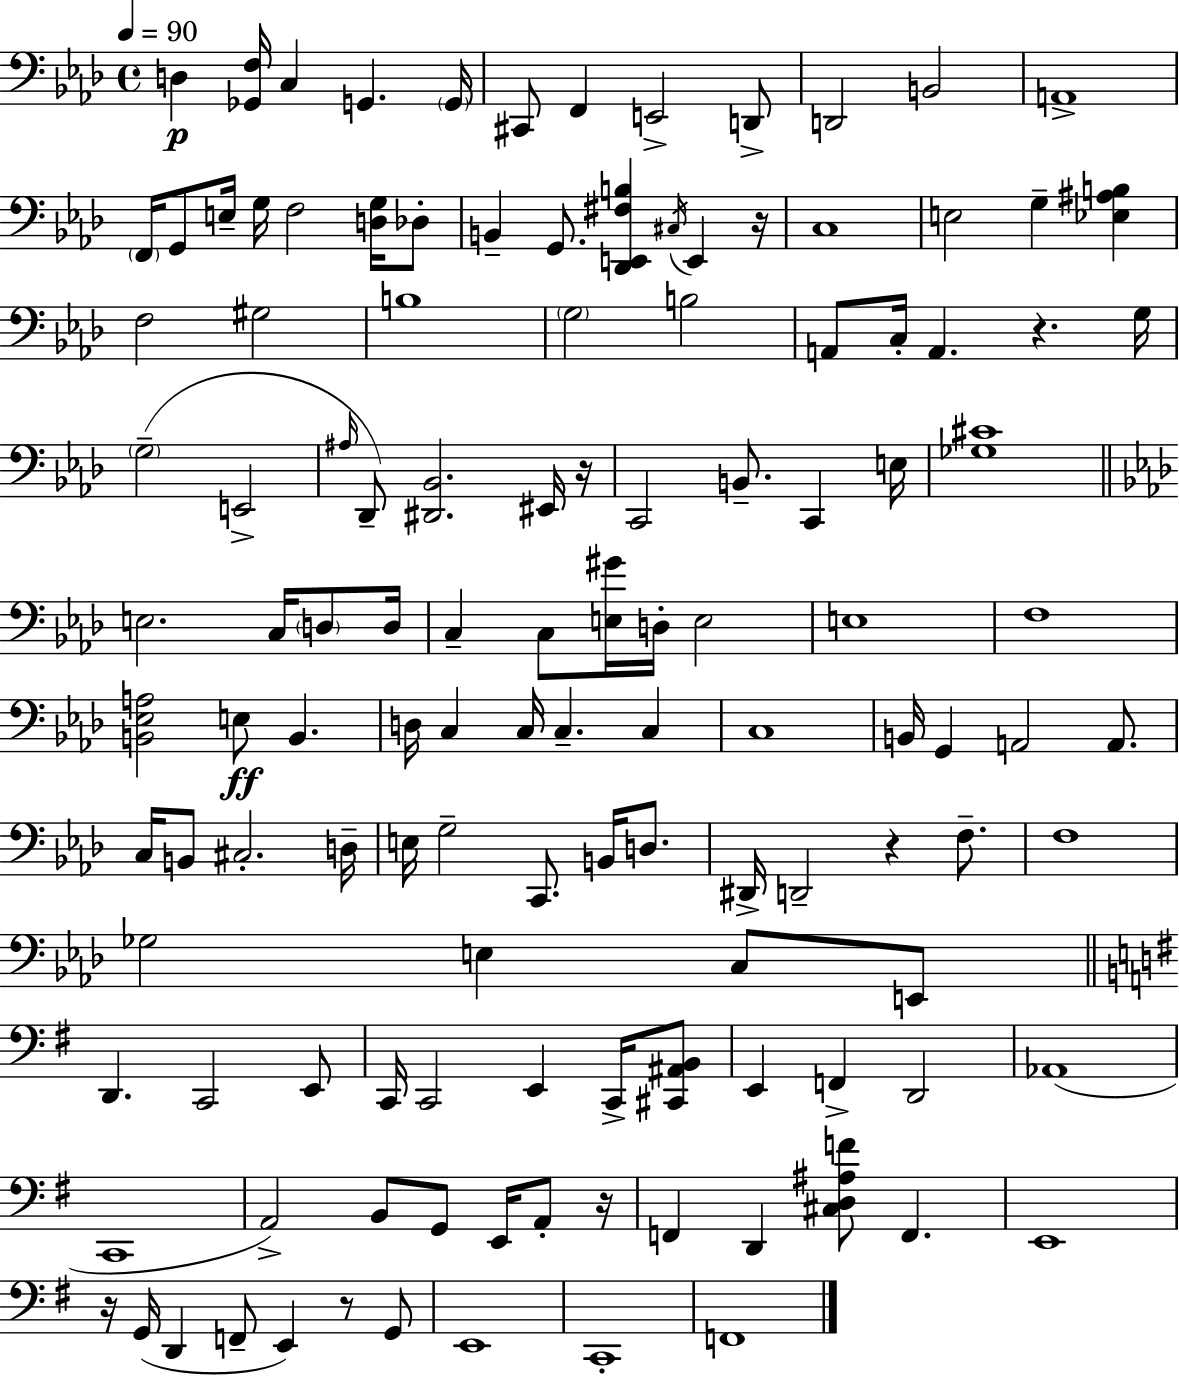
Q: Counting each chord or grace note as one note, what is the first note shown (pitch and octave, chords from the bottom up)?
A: D3